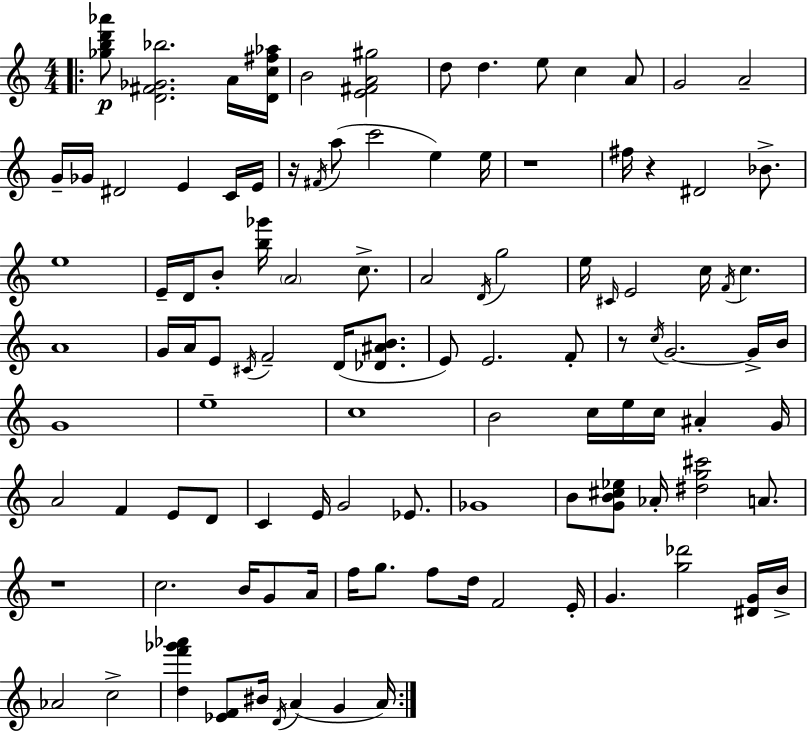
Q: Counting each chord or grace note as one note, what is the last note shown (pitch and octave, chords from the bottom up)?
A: A4